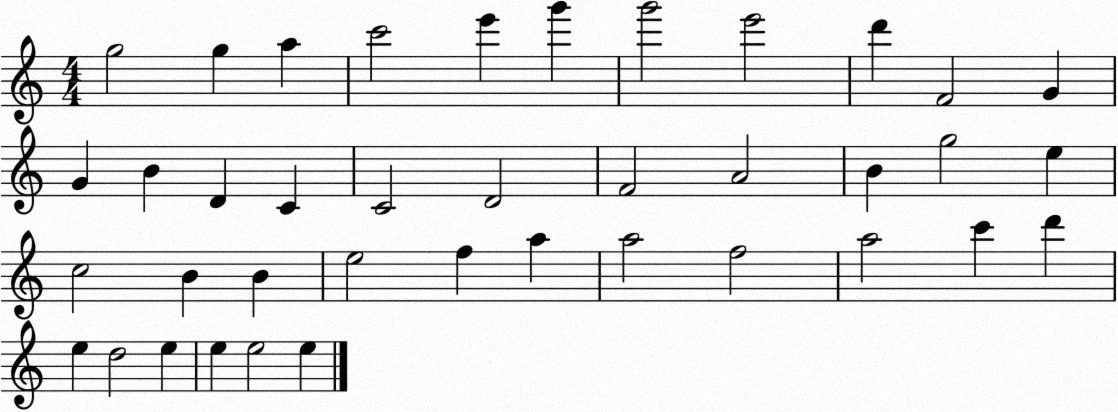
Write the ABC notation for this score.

X:1
T:
M:4/4
L:1/8
K:C
g4 g2 a2 | c'4 e'2 g'2 | g'4 e'4 | d'2 F4 G2 |
G2 B2 D2 C2 | C4 D4 | F4 A4 | B2 g4 e2 |
c4 B2 B2 | e4 f2 a2 | a4 f4 | a4 c'2 d'2 |
e2 d4 e2 | e2 e4 e2 |]